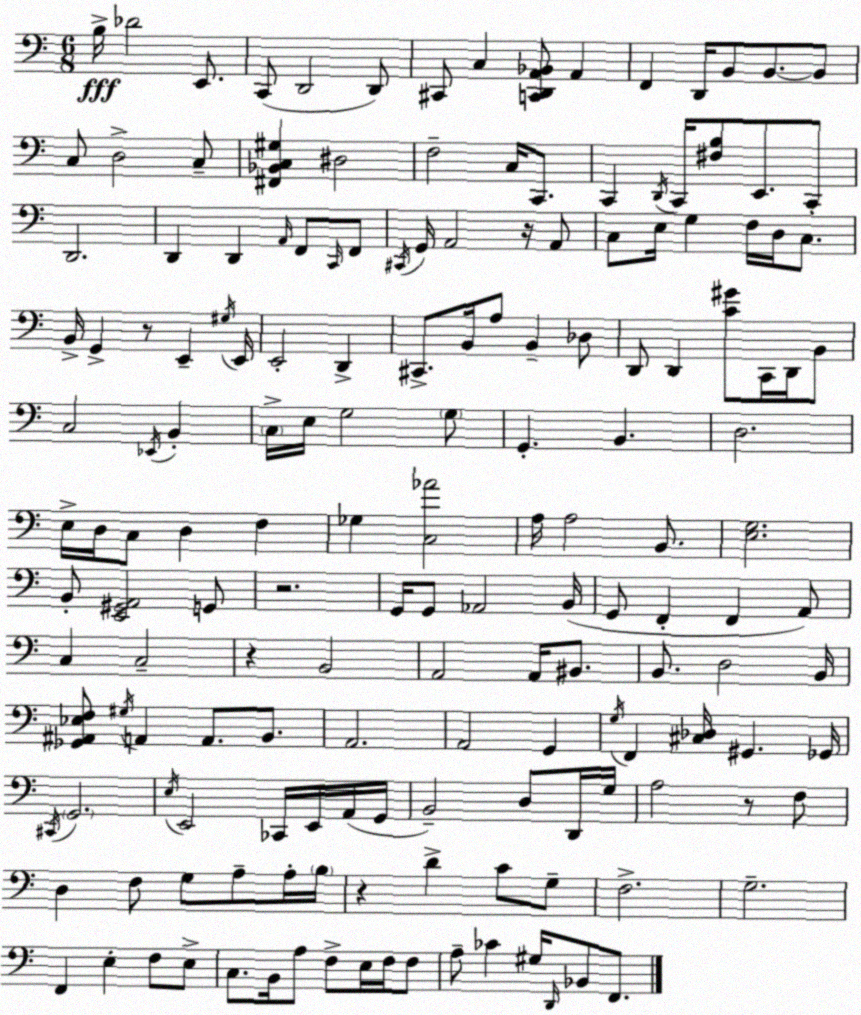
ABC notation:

X:1
T:
M:6/8
L:1/8
K:C clef=bass
!fff!!accent!B,/2 _D4 E,,3/2 | (C,, D,,4 D,,) | ^C,, =C,2 [=C,,D,,A,,_B,,] A,,2 | F,,2 D,,/2 B,, B,,3/2- B,, |
C, !accent!D,4 !tenuto!C, | [^F,,_B,,C,^G,]2 ^D,4 | !tenuto!F,4 C,/2 C,,3/2 | C,,2 {/D,,/2} C,,/2 [^F,B,] E,,3/2 .C,, |
D,,6 | D,,2 D,,2 {A,,/2} F,, {C,,/2} F,, | {/^C,,/2} G,,/2 A,,4 z/2 A,, | C, E,/2 G,2 F,/2 D,/2 C,3/2 |
!accent!B,,/2 !accent!G,,2 z !tenuto!E,,2 {/^G,/2} E,,/2 | .E,,4 !accent!D,,2 | !accent!^C,,3/2 B,,/2 A, !tenuto!B,,2 _D, | D,, D,,2 [C^G] C,,/2 D,,/2 B,, |
C,4 {/_E,,/2} .B,,2 | !accent!C,/2 E,/2 G,4 G, | .G,,3 B,,3 | D,6 |
!accent!E,/2 D,/2 C, D,2 F,2 | _G,2 [C,_A]4 | A,/2 A,4 B,,3/2 | [E,G,]6 |
.B,, [E,,^G,,A,,]4 =G,, | z6 | G,,/2 G,, _A,,4 (B,,/2 | G,, .F,,2 F,,2 A,,) |
C,2 !tenuto!C,4 | z2 B,,4 | A,,4 A,,/2 ^B,,3/2 | B,,3/2 D,4 B,,/2 |
[_G,,^A,,_E,F,] {/^G,/2} =A,,2 =A,,3/2 B,,3/2 | A,,6 | A,,4 G,,2 | {/G,/2} F,,2 [^C,_D,]/2 ^G,,3 _G,,/2 |
{/^C,,/2} G,,6 | {/E,/2} E,,4 _C,,/2 E,,/2 (A,,/2 G,,/2 | !tenuto!B,,4) D, D,,/2 G,/2 | A,4 z F, |
D,2 F, G, !tenuto!A, .A,/2 B,/2 | z2 !accent!D2 C !tenuto!G, | !accent!F,6 | !tenuto!G,6 |
F,,2 .E,2 F, !accent!E, | C,3/2 B,,/2 A, !accent!F, E,/2 F,/2 F, | !tenuto!A, _C2 ^G,/2 {D,,/2} _B,, F,,3/2 |]